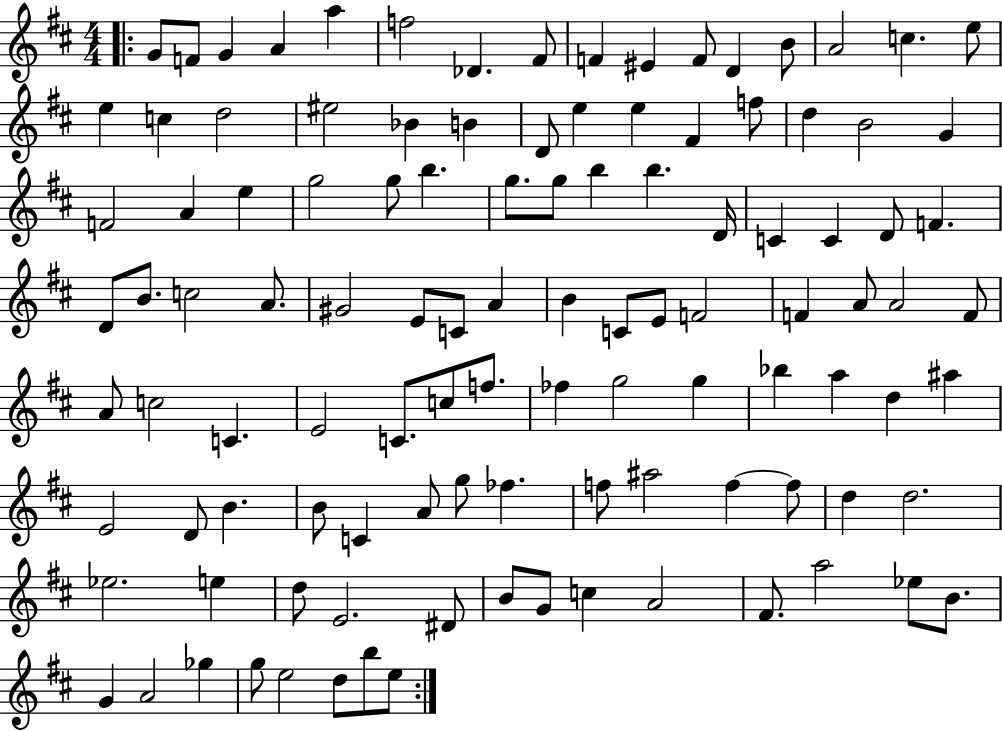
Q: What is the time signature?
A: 4/4